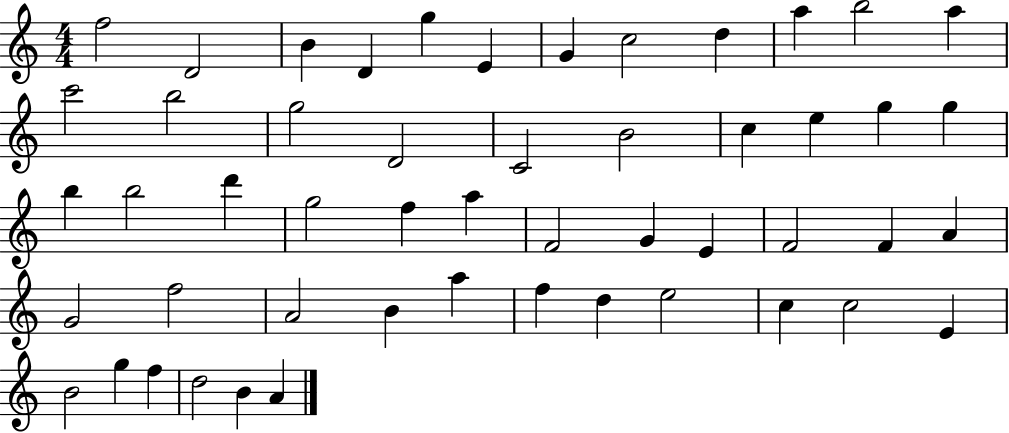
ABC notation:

X:1
T:
M:4/4
L:1/8
K:C
f4 D4 | B2 D2 g2 E2 | G2 c4 d2 | a2 b4 a2 |
c'4 b4 | g4 D4 | C4 B4 | c2 e2 g2 g2 |
b2 b4 d'2 | g4 f2 a2 | F4 G2 E2 | F4 F2 A2 |
G4 f4 | A4 B2 a2 | f2 d2 e4 | c2 c4 E2 |
B4 g2 f2 | d4 B2 A2 |]